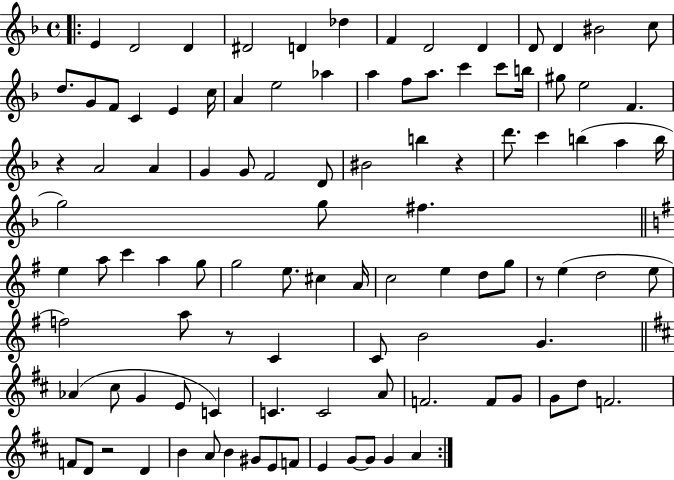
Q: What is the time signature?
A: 4/4